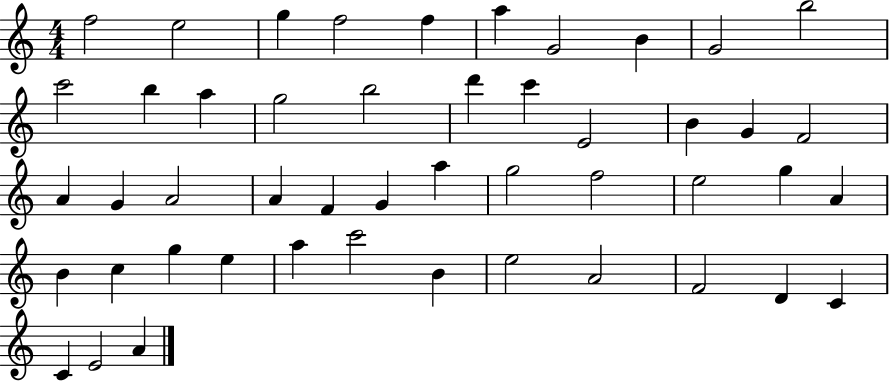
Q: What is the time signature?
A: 4/4